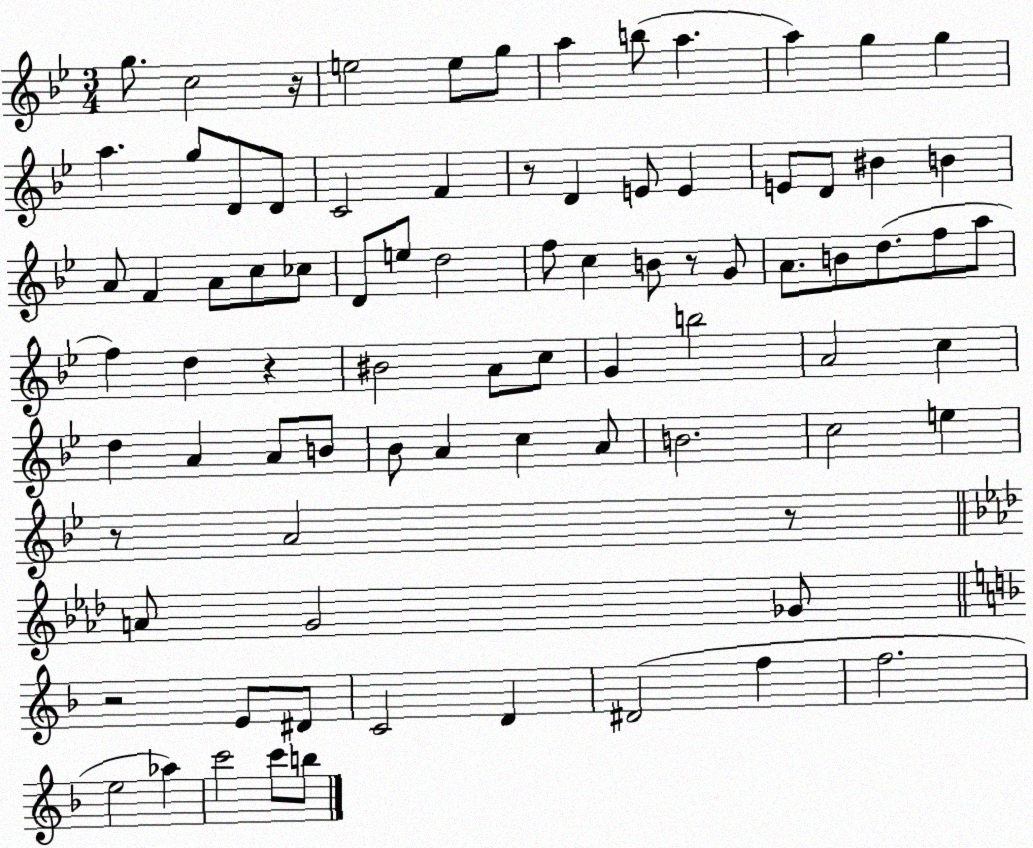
X:1
T:
M:3/4
L:1/8
K:Bb
g3/2 c4 z/2 | =e4 =e g | a2 (=b a3 | a2) g2 g2 |
a3 g D D | C4 F2 | z D2 =E =E2 | =E D ^B2 =B2 |
A F2 A c _c | D =e d4 | f c2 =B z G | A3/2 =B (d3/2 f a |
f2) d2 z2 | ^B4 A c | G2 =b4 | A4 c2 |
d2 A2 A =B | B A2 c2 A | =B6 | c4 =e2 |
z A4 z ||
K:Ab
=A G4 _G ||
K:Dm
z4 E ^D | C4 D2 | (^D4 f2 | f6 |
e4 _a2) | c'4 c' =b |]